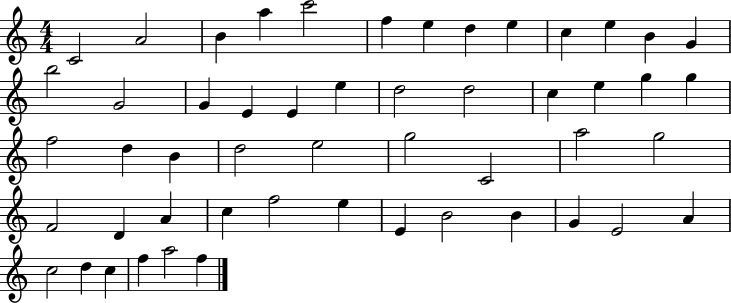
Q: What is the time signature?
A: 4/4